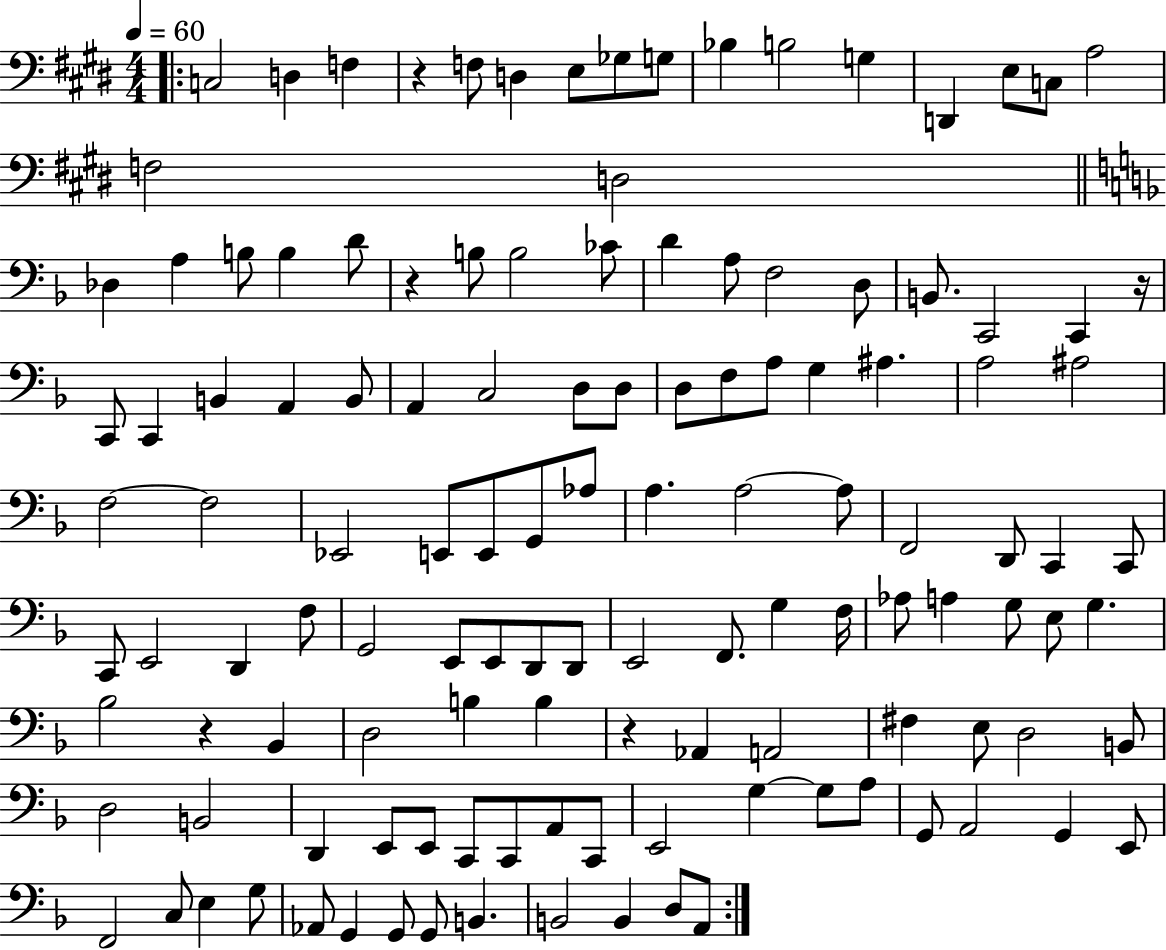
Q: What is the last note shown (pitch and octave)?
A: A2